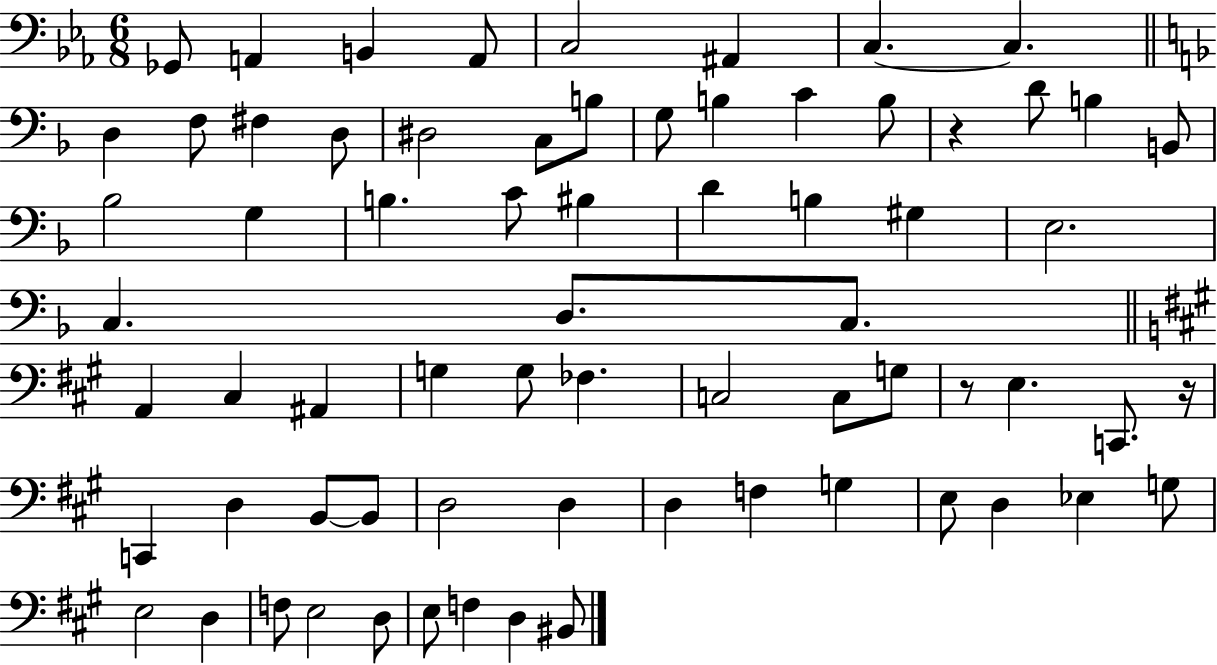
X:1
T:
M:6/8
L:1/8
K:Eb clef=bass
_G,, =A,,2 =B,,2 =A,, | C,4 ^A,,2 | C,3- C,3 ||
K:F clef=bass
D,2 F, ^F,2 D, | ^D,4 C, =B, | G, =B,2 C2 =B, | z2 D =B,2 =B,, |
B,4 G,2 | =B,3 C ^B,2 | D2 =B,2 ^G,2 | E,6 |
C,3 D,3/2 C,3/2 ||
K:A clef=bass
A,,2 C,2 ^A,,2 | =G,2 =G, _F,3 | =C,4 =C, =G, | z E,3 =C,,3/2 z/2 |
=C,,2 D,2 B,,- B,, | D,4 D,2 | D,2 =F,2 =G,2 | E, D,2 _E,2 =G, |
E,4 D,2 | =F, E,4 D, | E, =F,2 D,2 ^B,, |]